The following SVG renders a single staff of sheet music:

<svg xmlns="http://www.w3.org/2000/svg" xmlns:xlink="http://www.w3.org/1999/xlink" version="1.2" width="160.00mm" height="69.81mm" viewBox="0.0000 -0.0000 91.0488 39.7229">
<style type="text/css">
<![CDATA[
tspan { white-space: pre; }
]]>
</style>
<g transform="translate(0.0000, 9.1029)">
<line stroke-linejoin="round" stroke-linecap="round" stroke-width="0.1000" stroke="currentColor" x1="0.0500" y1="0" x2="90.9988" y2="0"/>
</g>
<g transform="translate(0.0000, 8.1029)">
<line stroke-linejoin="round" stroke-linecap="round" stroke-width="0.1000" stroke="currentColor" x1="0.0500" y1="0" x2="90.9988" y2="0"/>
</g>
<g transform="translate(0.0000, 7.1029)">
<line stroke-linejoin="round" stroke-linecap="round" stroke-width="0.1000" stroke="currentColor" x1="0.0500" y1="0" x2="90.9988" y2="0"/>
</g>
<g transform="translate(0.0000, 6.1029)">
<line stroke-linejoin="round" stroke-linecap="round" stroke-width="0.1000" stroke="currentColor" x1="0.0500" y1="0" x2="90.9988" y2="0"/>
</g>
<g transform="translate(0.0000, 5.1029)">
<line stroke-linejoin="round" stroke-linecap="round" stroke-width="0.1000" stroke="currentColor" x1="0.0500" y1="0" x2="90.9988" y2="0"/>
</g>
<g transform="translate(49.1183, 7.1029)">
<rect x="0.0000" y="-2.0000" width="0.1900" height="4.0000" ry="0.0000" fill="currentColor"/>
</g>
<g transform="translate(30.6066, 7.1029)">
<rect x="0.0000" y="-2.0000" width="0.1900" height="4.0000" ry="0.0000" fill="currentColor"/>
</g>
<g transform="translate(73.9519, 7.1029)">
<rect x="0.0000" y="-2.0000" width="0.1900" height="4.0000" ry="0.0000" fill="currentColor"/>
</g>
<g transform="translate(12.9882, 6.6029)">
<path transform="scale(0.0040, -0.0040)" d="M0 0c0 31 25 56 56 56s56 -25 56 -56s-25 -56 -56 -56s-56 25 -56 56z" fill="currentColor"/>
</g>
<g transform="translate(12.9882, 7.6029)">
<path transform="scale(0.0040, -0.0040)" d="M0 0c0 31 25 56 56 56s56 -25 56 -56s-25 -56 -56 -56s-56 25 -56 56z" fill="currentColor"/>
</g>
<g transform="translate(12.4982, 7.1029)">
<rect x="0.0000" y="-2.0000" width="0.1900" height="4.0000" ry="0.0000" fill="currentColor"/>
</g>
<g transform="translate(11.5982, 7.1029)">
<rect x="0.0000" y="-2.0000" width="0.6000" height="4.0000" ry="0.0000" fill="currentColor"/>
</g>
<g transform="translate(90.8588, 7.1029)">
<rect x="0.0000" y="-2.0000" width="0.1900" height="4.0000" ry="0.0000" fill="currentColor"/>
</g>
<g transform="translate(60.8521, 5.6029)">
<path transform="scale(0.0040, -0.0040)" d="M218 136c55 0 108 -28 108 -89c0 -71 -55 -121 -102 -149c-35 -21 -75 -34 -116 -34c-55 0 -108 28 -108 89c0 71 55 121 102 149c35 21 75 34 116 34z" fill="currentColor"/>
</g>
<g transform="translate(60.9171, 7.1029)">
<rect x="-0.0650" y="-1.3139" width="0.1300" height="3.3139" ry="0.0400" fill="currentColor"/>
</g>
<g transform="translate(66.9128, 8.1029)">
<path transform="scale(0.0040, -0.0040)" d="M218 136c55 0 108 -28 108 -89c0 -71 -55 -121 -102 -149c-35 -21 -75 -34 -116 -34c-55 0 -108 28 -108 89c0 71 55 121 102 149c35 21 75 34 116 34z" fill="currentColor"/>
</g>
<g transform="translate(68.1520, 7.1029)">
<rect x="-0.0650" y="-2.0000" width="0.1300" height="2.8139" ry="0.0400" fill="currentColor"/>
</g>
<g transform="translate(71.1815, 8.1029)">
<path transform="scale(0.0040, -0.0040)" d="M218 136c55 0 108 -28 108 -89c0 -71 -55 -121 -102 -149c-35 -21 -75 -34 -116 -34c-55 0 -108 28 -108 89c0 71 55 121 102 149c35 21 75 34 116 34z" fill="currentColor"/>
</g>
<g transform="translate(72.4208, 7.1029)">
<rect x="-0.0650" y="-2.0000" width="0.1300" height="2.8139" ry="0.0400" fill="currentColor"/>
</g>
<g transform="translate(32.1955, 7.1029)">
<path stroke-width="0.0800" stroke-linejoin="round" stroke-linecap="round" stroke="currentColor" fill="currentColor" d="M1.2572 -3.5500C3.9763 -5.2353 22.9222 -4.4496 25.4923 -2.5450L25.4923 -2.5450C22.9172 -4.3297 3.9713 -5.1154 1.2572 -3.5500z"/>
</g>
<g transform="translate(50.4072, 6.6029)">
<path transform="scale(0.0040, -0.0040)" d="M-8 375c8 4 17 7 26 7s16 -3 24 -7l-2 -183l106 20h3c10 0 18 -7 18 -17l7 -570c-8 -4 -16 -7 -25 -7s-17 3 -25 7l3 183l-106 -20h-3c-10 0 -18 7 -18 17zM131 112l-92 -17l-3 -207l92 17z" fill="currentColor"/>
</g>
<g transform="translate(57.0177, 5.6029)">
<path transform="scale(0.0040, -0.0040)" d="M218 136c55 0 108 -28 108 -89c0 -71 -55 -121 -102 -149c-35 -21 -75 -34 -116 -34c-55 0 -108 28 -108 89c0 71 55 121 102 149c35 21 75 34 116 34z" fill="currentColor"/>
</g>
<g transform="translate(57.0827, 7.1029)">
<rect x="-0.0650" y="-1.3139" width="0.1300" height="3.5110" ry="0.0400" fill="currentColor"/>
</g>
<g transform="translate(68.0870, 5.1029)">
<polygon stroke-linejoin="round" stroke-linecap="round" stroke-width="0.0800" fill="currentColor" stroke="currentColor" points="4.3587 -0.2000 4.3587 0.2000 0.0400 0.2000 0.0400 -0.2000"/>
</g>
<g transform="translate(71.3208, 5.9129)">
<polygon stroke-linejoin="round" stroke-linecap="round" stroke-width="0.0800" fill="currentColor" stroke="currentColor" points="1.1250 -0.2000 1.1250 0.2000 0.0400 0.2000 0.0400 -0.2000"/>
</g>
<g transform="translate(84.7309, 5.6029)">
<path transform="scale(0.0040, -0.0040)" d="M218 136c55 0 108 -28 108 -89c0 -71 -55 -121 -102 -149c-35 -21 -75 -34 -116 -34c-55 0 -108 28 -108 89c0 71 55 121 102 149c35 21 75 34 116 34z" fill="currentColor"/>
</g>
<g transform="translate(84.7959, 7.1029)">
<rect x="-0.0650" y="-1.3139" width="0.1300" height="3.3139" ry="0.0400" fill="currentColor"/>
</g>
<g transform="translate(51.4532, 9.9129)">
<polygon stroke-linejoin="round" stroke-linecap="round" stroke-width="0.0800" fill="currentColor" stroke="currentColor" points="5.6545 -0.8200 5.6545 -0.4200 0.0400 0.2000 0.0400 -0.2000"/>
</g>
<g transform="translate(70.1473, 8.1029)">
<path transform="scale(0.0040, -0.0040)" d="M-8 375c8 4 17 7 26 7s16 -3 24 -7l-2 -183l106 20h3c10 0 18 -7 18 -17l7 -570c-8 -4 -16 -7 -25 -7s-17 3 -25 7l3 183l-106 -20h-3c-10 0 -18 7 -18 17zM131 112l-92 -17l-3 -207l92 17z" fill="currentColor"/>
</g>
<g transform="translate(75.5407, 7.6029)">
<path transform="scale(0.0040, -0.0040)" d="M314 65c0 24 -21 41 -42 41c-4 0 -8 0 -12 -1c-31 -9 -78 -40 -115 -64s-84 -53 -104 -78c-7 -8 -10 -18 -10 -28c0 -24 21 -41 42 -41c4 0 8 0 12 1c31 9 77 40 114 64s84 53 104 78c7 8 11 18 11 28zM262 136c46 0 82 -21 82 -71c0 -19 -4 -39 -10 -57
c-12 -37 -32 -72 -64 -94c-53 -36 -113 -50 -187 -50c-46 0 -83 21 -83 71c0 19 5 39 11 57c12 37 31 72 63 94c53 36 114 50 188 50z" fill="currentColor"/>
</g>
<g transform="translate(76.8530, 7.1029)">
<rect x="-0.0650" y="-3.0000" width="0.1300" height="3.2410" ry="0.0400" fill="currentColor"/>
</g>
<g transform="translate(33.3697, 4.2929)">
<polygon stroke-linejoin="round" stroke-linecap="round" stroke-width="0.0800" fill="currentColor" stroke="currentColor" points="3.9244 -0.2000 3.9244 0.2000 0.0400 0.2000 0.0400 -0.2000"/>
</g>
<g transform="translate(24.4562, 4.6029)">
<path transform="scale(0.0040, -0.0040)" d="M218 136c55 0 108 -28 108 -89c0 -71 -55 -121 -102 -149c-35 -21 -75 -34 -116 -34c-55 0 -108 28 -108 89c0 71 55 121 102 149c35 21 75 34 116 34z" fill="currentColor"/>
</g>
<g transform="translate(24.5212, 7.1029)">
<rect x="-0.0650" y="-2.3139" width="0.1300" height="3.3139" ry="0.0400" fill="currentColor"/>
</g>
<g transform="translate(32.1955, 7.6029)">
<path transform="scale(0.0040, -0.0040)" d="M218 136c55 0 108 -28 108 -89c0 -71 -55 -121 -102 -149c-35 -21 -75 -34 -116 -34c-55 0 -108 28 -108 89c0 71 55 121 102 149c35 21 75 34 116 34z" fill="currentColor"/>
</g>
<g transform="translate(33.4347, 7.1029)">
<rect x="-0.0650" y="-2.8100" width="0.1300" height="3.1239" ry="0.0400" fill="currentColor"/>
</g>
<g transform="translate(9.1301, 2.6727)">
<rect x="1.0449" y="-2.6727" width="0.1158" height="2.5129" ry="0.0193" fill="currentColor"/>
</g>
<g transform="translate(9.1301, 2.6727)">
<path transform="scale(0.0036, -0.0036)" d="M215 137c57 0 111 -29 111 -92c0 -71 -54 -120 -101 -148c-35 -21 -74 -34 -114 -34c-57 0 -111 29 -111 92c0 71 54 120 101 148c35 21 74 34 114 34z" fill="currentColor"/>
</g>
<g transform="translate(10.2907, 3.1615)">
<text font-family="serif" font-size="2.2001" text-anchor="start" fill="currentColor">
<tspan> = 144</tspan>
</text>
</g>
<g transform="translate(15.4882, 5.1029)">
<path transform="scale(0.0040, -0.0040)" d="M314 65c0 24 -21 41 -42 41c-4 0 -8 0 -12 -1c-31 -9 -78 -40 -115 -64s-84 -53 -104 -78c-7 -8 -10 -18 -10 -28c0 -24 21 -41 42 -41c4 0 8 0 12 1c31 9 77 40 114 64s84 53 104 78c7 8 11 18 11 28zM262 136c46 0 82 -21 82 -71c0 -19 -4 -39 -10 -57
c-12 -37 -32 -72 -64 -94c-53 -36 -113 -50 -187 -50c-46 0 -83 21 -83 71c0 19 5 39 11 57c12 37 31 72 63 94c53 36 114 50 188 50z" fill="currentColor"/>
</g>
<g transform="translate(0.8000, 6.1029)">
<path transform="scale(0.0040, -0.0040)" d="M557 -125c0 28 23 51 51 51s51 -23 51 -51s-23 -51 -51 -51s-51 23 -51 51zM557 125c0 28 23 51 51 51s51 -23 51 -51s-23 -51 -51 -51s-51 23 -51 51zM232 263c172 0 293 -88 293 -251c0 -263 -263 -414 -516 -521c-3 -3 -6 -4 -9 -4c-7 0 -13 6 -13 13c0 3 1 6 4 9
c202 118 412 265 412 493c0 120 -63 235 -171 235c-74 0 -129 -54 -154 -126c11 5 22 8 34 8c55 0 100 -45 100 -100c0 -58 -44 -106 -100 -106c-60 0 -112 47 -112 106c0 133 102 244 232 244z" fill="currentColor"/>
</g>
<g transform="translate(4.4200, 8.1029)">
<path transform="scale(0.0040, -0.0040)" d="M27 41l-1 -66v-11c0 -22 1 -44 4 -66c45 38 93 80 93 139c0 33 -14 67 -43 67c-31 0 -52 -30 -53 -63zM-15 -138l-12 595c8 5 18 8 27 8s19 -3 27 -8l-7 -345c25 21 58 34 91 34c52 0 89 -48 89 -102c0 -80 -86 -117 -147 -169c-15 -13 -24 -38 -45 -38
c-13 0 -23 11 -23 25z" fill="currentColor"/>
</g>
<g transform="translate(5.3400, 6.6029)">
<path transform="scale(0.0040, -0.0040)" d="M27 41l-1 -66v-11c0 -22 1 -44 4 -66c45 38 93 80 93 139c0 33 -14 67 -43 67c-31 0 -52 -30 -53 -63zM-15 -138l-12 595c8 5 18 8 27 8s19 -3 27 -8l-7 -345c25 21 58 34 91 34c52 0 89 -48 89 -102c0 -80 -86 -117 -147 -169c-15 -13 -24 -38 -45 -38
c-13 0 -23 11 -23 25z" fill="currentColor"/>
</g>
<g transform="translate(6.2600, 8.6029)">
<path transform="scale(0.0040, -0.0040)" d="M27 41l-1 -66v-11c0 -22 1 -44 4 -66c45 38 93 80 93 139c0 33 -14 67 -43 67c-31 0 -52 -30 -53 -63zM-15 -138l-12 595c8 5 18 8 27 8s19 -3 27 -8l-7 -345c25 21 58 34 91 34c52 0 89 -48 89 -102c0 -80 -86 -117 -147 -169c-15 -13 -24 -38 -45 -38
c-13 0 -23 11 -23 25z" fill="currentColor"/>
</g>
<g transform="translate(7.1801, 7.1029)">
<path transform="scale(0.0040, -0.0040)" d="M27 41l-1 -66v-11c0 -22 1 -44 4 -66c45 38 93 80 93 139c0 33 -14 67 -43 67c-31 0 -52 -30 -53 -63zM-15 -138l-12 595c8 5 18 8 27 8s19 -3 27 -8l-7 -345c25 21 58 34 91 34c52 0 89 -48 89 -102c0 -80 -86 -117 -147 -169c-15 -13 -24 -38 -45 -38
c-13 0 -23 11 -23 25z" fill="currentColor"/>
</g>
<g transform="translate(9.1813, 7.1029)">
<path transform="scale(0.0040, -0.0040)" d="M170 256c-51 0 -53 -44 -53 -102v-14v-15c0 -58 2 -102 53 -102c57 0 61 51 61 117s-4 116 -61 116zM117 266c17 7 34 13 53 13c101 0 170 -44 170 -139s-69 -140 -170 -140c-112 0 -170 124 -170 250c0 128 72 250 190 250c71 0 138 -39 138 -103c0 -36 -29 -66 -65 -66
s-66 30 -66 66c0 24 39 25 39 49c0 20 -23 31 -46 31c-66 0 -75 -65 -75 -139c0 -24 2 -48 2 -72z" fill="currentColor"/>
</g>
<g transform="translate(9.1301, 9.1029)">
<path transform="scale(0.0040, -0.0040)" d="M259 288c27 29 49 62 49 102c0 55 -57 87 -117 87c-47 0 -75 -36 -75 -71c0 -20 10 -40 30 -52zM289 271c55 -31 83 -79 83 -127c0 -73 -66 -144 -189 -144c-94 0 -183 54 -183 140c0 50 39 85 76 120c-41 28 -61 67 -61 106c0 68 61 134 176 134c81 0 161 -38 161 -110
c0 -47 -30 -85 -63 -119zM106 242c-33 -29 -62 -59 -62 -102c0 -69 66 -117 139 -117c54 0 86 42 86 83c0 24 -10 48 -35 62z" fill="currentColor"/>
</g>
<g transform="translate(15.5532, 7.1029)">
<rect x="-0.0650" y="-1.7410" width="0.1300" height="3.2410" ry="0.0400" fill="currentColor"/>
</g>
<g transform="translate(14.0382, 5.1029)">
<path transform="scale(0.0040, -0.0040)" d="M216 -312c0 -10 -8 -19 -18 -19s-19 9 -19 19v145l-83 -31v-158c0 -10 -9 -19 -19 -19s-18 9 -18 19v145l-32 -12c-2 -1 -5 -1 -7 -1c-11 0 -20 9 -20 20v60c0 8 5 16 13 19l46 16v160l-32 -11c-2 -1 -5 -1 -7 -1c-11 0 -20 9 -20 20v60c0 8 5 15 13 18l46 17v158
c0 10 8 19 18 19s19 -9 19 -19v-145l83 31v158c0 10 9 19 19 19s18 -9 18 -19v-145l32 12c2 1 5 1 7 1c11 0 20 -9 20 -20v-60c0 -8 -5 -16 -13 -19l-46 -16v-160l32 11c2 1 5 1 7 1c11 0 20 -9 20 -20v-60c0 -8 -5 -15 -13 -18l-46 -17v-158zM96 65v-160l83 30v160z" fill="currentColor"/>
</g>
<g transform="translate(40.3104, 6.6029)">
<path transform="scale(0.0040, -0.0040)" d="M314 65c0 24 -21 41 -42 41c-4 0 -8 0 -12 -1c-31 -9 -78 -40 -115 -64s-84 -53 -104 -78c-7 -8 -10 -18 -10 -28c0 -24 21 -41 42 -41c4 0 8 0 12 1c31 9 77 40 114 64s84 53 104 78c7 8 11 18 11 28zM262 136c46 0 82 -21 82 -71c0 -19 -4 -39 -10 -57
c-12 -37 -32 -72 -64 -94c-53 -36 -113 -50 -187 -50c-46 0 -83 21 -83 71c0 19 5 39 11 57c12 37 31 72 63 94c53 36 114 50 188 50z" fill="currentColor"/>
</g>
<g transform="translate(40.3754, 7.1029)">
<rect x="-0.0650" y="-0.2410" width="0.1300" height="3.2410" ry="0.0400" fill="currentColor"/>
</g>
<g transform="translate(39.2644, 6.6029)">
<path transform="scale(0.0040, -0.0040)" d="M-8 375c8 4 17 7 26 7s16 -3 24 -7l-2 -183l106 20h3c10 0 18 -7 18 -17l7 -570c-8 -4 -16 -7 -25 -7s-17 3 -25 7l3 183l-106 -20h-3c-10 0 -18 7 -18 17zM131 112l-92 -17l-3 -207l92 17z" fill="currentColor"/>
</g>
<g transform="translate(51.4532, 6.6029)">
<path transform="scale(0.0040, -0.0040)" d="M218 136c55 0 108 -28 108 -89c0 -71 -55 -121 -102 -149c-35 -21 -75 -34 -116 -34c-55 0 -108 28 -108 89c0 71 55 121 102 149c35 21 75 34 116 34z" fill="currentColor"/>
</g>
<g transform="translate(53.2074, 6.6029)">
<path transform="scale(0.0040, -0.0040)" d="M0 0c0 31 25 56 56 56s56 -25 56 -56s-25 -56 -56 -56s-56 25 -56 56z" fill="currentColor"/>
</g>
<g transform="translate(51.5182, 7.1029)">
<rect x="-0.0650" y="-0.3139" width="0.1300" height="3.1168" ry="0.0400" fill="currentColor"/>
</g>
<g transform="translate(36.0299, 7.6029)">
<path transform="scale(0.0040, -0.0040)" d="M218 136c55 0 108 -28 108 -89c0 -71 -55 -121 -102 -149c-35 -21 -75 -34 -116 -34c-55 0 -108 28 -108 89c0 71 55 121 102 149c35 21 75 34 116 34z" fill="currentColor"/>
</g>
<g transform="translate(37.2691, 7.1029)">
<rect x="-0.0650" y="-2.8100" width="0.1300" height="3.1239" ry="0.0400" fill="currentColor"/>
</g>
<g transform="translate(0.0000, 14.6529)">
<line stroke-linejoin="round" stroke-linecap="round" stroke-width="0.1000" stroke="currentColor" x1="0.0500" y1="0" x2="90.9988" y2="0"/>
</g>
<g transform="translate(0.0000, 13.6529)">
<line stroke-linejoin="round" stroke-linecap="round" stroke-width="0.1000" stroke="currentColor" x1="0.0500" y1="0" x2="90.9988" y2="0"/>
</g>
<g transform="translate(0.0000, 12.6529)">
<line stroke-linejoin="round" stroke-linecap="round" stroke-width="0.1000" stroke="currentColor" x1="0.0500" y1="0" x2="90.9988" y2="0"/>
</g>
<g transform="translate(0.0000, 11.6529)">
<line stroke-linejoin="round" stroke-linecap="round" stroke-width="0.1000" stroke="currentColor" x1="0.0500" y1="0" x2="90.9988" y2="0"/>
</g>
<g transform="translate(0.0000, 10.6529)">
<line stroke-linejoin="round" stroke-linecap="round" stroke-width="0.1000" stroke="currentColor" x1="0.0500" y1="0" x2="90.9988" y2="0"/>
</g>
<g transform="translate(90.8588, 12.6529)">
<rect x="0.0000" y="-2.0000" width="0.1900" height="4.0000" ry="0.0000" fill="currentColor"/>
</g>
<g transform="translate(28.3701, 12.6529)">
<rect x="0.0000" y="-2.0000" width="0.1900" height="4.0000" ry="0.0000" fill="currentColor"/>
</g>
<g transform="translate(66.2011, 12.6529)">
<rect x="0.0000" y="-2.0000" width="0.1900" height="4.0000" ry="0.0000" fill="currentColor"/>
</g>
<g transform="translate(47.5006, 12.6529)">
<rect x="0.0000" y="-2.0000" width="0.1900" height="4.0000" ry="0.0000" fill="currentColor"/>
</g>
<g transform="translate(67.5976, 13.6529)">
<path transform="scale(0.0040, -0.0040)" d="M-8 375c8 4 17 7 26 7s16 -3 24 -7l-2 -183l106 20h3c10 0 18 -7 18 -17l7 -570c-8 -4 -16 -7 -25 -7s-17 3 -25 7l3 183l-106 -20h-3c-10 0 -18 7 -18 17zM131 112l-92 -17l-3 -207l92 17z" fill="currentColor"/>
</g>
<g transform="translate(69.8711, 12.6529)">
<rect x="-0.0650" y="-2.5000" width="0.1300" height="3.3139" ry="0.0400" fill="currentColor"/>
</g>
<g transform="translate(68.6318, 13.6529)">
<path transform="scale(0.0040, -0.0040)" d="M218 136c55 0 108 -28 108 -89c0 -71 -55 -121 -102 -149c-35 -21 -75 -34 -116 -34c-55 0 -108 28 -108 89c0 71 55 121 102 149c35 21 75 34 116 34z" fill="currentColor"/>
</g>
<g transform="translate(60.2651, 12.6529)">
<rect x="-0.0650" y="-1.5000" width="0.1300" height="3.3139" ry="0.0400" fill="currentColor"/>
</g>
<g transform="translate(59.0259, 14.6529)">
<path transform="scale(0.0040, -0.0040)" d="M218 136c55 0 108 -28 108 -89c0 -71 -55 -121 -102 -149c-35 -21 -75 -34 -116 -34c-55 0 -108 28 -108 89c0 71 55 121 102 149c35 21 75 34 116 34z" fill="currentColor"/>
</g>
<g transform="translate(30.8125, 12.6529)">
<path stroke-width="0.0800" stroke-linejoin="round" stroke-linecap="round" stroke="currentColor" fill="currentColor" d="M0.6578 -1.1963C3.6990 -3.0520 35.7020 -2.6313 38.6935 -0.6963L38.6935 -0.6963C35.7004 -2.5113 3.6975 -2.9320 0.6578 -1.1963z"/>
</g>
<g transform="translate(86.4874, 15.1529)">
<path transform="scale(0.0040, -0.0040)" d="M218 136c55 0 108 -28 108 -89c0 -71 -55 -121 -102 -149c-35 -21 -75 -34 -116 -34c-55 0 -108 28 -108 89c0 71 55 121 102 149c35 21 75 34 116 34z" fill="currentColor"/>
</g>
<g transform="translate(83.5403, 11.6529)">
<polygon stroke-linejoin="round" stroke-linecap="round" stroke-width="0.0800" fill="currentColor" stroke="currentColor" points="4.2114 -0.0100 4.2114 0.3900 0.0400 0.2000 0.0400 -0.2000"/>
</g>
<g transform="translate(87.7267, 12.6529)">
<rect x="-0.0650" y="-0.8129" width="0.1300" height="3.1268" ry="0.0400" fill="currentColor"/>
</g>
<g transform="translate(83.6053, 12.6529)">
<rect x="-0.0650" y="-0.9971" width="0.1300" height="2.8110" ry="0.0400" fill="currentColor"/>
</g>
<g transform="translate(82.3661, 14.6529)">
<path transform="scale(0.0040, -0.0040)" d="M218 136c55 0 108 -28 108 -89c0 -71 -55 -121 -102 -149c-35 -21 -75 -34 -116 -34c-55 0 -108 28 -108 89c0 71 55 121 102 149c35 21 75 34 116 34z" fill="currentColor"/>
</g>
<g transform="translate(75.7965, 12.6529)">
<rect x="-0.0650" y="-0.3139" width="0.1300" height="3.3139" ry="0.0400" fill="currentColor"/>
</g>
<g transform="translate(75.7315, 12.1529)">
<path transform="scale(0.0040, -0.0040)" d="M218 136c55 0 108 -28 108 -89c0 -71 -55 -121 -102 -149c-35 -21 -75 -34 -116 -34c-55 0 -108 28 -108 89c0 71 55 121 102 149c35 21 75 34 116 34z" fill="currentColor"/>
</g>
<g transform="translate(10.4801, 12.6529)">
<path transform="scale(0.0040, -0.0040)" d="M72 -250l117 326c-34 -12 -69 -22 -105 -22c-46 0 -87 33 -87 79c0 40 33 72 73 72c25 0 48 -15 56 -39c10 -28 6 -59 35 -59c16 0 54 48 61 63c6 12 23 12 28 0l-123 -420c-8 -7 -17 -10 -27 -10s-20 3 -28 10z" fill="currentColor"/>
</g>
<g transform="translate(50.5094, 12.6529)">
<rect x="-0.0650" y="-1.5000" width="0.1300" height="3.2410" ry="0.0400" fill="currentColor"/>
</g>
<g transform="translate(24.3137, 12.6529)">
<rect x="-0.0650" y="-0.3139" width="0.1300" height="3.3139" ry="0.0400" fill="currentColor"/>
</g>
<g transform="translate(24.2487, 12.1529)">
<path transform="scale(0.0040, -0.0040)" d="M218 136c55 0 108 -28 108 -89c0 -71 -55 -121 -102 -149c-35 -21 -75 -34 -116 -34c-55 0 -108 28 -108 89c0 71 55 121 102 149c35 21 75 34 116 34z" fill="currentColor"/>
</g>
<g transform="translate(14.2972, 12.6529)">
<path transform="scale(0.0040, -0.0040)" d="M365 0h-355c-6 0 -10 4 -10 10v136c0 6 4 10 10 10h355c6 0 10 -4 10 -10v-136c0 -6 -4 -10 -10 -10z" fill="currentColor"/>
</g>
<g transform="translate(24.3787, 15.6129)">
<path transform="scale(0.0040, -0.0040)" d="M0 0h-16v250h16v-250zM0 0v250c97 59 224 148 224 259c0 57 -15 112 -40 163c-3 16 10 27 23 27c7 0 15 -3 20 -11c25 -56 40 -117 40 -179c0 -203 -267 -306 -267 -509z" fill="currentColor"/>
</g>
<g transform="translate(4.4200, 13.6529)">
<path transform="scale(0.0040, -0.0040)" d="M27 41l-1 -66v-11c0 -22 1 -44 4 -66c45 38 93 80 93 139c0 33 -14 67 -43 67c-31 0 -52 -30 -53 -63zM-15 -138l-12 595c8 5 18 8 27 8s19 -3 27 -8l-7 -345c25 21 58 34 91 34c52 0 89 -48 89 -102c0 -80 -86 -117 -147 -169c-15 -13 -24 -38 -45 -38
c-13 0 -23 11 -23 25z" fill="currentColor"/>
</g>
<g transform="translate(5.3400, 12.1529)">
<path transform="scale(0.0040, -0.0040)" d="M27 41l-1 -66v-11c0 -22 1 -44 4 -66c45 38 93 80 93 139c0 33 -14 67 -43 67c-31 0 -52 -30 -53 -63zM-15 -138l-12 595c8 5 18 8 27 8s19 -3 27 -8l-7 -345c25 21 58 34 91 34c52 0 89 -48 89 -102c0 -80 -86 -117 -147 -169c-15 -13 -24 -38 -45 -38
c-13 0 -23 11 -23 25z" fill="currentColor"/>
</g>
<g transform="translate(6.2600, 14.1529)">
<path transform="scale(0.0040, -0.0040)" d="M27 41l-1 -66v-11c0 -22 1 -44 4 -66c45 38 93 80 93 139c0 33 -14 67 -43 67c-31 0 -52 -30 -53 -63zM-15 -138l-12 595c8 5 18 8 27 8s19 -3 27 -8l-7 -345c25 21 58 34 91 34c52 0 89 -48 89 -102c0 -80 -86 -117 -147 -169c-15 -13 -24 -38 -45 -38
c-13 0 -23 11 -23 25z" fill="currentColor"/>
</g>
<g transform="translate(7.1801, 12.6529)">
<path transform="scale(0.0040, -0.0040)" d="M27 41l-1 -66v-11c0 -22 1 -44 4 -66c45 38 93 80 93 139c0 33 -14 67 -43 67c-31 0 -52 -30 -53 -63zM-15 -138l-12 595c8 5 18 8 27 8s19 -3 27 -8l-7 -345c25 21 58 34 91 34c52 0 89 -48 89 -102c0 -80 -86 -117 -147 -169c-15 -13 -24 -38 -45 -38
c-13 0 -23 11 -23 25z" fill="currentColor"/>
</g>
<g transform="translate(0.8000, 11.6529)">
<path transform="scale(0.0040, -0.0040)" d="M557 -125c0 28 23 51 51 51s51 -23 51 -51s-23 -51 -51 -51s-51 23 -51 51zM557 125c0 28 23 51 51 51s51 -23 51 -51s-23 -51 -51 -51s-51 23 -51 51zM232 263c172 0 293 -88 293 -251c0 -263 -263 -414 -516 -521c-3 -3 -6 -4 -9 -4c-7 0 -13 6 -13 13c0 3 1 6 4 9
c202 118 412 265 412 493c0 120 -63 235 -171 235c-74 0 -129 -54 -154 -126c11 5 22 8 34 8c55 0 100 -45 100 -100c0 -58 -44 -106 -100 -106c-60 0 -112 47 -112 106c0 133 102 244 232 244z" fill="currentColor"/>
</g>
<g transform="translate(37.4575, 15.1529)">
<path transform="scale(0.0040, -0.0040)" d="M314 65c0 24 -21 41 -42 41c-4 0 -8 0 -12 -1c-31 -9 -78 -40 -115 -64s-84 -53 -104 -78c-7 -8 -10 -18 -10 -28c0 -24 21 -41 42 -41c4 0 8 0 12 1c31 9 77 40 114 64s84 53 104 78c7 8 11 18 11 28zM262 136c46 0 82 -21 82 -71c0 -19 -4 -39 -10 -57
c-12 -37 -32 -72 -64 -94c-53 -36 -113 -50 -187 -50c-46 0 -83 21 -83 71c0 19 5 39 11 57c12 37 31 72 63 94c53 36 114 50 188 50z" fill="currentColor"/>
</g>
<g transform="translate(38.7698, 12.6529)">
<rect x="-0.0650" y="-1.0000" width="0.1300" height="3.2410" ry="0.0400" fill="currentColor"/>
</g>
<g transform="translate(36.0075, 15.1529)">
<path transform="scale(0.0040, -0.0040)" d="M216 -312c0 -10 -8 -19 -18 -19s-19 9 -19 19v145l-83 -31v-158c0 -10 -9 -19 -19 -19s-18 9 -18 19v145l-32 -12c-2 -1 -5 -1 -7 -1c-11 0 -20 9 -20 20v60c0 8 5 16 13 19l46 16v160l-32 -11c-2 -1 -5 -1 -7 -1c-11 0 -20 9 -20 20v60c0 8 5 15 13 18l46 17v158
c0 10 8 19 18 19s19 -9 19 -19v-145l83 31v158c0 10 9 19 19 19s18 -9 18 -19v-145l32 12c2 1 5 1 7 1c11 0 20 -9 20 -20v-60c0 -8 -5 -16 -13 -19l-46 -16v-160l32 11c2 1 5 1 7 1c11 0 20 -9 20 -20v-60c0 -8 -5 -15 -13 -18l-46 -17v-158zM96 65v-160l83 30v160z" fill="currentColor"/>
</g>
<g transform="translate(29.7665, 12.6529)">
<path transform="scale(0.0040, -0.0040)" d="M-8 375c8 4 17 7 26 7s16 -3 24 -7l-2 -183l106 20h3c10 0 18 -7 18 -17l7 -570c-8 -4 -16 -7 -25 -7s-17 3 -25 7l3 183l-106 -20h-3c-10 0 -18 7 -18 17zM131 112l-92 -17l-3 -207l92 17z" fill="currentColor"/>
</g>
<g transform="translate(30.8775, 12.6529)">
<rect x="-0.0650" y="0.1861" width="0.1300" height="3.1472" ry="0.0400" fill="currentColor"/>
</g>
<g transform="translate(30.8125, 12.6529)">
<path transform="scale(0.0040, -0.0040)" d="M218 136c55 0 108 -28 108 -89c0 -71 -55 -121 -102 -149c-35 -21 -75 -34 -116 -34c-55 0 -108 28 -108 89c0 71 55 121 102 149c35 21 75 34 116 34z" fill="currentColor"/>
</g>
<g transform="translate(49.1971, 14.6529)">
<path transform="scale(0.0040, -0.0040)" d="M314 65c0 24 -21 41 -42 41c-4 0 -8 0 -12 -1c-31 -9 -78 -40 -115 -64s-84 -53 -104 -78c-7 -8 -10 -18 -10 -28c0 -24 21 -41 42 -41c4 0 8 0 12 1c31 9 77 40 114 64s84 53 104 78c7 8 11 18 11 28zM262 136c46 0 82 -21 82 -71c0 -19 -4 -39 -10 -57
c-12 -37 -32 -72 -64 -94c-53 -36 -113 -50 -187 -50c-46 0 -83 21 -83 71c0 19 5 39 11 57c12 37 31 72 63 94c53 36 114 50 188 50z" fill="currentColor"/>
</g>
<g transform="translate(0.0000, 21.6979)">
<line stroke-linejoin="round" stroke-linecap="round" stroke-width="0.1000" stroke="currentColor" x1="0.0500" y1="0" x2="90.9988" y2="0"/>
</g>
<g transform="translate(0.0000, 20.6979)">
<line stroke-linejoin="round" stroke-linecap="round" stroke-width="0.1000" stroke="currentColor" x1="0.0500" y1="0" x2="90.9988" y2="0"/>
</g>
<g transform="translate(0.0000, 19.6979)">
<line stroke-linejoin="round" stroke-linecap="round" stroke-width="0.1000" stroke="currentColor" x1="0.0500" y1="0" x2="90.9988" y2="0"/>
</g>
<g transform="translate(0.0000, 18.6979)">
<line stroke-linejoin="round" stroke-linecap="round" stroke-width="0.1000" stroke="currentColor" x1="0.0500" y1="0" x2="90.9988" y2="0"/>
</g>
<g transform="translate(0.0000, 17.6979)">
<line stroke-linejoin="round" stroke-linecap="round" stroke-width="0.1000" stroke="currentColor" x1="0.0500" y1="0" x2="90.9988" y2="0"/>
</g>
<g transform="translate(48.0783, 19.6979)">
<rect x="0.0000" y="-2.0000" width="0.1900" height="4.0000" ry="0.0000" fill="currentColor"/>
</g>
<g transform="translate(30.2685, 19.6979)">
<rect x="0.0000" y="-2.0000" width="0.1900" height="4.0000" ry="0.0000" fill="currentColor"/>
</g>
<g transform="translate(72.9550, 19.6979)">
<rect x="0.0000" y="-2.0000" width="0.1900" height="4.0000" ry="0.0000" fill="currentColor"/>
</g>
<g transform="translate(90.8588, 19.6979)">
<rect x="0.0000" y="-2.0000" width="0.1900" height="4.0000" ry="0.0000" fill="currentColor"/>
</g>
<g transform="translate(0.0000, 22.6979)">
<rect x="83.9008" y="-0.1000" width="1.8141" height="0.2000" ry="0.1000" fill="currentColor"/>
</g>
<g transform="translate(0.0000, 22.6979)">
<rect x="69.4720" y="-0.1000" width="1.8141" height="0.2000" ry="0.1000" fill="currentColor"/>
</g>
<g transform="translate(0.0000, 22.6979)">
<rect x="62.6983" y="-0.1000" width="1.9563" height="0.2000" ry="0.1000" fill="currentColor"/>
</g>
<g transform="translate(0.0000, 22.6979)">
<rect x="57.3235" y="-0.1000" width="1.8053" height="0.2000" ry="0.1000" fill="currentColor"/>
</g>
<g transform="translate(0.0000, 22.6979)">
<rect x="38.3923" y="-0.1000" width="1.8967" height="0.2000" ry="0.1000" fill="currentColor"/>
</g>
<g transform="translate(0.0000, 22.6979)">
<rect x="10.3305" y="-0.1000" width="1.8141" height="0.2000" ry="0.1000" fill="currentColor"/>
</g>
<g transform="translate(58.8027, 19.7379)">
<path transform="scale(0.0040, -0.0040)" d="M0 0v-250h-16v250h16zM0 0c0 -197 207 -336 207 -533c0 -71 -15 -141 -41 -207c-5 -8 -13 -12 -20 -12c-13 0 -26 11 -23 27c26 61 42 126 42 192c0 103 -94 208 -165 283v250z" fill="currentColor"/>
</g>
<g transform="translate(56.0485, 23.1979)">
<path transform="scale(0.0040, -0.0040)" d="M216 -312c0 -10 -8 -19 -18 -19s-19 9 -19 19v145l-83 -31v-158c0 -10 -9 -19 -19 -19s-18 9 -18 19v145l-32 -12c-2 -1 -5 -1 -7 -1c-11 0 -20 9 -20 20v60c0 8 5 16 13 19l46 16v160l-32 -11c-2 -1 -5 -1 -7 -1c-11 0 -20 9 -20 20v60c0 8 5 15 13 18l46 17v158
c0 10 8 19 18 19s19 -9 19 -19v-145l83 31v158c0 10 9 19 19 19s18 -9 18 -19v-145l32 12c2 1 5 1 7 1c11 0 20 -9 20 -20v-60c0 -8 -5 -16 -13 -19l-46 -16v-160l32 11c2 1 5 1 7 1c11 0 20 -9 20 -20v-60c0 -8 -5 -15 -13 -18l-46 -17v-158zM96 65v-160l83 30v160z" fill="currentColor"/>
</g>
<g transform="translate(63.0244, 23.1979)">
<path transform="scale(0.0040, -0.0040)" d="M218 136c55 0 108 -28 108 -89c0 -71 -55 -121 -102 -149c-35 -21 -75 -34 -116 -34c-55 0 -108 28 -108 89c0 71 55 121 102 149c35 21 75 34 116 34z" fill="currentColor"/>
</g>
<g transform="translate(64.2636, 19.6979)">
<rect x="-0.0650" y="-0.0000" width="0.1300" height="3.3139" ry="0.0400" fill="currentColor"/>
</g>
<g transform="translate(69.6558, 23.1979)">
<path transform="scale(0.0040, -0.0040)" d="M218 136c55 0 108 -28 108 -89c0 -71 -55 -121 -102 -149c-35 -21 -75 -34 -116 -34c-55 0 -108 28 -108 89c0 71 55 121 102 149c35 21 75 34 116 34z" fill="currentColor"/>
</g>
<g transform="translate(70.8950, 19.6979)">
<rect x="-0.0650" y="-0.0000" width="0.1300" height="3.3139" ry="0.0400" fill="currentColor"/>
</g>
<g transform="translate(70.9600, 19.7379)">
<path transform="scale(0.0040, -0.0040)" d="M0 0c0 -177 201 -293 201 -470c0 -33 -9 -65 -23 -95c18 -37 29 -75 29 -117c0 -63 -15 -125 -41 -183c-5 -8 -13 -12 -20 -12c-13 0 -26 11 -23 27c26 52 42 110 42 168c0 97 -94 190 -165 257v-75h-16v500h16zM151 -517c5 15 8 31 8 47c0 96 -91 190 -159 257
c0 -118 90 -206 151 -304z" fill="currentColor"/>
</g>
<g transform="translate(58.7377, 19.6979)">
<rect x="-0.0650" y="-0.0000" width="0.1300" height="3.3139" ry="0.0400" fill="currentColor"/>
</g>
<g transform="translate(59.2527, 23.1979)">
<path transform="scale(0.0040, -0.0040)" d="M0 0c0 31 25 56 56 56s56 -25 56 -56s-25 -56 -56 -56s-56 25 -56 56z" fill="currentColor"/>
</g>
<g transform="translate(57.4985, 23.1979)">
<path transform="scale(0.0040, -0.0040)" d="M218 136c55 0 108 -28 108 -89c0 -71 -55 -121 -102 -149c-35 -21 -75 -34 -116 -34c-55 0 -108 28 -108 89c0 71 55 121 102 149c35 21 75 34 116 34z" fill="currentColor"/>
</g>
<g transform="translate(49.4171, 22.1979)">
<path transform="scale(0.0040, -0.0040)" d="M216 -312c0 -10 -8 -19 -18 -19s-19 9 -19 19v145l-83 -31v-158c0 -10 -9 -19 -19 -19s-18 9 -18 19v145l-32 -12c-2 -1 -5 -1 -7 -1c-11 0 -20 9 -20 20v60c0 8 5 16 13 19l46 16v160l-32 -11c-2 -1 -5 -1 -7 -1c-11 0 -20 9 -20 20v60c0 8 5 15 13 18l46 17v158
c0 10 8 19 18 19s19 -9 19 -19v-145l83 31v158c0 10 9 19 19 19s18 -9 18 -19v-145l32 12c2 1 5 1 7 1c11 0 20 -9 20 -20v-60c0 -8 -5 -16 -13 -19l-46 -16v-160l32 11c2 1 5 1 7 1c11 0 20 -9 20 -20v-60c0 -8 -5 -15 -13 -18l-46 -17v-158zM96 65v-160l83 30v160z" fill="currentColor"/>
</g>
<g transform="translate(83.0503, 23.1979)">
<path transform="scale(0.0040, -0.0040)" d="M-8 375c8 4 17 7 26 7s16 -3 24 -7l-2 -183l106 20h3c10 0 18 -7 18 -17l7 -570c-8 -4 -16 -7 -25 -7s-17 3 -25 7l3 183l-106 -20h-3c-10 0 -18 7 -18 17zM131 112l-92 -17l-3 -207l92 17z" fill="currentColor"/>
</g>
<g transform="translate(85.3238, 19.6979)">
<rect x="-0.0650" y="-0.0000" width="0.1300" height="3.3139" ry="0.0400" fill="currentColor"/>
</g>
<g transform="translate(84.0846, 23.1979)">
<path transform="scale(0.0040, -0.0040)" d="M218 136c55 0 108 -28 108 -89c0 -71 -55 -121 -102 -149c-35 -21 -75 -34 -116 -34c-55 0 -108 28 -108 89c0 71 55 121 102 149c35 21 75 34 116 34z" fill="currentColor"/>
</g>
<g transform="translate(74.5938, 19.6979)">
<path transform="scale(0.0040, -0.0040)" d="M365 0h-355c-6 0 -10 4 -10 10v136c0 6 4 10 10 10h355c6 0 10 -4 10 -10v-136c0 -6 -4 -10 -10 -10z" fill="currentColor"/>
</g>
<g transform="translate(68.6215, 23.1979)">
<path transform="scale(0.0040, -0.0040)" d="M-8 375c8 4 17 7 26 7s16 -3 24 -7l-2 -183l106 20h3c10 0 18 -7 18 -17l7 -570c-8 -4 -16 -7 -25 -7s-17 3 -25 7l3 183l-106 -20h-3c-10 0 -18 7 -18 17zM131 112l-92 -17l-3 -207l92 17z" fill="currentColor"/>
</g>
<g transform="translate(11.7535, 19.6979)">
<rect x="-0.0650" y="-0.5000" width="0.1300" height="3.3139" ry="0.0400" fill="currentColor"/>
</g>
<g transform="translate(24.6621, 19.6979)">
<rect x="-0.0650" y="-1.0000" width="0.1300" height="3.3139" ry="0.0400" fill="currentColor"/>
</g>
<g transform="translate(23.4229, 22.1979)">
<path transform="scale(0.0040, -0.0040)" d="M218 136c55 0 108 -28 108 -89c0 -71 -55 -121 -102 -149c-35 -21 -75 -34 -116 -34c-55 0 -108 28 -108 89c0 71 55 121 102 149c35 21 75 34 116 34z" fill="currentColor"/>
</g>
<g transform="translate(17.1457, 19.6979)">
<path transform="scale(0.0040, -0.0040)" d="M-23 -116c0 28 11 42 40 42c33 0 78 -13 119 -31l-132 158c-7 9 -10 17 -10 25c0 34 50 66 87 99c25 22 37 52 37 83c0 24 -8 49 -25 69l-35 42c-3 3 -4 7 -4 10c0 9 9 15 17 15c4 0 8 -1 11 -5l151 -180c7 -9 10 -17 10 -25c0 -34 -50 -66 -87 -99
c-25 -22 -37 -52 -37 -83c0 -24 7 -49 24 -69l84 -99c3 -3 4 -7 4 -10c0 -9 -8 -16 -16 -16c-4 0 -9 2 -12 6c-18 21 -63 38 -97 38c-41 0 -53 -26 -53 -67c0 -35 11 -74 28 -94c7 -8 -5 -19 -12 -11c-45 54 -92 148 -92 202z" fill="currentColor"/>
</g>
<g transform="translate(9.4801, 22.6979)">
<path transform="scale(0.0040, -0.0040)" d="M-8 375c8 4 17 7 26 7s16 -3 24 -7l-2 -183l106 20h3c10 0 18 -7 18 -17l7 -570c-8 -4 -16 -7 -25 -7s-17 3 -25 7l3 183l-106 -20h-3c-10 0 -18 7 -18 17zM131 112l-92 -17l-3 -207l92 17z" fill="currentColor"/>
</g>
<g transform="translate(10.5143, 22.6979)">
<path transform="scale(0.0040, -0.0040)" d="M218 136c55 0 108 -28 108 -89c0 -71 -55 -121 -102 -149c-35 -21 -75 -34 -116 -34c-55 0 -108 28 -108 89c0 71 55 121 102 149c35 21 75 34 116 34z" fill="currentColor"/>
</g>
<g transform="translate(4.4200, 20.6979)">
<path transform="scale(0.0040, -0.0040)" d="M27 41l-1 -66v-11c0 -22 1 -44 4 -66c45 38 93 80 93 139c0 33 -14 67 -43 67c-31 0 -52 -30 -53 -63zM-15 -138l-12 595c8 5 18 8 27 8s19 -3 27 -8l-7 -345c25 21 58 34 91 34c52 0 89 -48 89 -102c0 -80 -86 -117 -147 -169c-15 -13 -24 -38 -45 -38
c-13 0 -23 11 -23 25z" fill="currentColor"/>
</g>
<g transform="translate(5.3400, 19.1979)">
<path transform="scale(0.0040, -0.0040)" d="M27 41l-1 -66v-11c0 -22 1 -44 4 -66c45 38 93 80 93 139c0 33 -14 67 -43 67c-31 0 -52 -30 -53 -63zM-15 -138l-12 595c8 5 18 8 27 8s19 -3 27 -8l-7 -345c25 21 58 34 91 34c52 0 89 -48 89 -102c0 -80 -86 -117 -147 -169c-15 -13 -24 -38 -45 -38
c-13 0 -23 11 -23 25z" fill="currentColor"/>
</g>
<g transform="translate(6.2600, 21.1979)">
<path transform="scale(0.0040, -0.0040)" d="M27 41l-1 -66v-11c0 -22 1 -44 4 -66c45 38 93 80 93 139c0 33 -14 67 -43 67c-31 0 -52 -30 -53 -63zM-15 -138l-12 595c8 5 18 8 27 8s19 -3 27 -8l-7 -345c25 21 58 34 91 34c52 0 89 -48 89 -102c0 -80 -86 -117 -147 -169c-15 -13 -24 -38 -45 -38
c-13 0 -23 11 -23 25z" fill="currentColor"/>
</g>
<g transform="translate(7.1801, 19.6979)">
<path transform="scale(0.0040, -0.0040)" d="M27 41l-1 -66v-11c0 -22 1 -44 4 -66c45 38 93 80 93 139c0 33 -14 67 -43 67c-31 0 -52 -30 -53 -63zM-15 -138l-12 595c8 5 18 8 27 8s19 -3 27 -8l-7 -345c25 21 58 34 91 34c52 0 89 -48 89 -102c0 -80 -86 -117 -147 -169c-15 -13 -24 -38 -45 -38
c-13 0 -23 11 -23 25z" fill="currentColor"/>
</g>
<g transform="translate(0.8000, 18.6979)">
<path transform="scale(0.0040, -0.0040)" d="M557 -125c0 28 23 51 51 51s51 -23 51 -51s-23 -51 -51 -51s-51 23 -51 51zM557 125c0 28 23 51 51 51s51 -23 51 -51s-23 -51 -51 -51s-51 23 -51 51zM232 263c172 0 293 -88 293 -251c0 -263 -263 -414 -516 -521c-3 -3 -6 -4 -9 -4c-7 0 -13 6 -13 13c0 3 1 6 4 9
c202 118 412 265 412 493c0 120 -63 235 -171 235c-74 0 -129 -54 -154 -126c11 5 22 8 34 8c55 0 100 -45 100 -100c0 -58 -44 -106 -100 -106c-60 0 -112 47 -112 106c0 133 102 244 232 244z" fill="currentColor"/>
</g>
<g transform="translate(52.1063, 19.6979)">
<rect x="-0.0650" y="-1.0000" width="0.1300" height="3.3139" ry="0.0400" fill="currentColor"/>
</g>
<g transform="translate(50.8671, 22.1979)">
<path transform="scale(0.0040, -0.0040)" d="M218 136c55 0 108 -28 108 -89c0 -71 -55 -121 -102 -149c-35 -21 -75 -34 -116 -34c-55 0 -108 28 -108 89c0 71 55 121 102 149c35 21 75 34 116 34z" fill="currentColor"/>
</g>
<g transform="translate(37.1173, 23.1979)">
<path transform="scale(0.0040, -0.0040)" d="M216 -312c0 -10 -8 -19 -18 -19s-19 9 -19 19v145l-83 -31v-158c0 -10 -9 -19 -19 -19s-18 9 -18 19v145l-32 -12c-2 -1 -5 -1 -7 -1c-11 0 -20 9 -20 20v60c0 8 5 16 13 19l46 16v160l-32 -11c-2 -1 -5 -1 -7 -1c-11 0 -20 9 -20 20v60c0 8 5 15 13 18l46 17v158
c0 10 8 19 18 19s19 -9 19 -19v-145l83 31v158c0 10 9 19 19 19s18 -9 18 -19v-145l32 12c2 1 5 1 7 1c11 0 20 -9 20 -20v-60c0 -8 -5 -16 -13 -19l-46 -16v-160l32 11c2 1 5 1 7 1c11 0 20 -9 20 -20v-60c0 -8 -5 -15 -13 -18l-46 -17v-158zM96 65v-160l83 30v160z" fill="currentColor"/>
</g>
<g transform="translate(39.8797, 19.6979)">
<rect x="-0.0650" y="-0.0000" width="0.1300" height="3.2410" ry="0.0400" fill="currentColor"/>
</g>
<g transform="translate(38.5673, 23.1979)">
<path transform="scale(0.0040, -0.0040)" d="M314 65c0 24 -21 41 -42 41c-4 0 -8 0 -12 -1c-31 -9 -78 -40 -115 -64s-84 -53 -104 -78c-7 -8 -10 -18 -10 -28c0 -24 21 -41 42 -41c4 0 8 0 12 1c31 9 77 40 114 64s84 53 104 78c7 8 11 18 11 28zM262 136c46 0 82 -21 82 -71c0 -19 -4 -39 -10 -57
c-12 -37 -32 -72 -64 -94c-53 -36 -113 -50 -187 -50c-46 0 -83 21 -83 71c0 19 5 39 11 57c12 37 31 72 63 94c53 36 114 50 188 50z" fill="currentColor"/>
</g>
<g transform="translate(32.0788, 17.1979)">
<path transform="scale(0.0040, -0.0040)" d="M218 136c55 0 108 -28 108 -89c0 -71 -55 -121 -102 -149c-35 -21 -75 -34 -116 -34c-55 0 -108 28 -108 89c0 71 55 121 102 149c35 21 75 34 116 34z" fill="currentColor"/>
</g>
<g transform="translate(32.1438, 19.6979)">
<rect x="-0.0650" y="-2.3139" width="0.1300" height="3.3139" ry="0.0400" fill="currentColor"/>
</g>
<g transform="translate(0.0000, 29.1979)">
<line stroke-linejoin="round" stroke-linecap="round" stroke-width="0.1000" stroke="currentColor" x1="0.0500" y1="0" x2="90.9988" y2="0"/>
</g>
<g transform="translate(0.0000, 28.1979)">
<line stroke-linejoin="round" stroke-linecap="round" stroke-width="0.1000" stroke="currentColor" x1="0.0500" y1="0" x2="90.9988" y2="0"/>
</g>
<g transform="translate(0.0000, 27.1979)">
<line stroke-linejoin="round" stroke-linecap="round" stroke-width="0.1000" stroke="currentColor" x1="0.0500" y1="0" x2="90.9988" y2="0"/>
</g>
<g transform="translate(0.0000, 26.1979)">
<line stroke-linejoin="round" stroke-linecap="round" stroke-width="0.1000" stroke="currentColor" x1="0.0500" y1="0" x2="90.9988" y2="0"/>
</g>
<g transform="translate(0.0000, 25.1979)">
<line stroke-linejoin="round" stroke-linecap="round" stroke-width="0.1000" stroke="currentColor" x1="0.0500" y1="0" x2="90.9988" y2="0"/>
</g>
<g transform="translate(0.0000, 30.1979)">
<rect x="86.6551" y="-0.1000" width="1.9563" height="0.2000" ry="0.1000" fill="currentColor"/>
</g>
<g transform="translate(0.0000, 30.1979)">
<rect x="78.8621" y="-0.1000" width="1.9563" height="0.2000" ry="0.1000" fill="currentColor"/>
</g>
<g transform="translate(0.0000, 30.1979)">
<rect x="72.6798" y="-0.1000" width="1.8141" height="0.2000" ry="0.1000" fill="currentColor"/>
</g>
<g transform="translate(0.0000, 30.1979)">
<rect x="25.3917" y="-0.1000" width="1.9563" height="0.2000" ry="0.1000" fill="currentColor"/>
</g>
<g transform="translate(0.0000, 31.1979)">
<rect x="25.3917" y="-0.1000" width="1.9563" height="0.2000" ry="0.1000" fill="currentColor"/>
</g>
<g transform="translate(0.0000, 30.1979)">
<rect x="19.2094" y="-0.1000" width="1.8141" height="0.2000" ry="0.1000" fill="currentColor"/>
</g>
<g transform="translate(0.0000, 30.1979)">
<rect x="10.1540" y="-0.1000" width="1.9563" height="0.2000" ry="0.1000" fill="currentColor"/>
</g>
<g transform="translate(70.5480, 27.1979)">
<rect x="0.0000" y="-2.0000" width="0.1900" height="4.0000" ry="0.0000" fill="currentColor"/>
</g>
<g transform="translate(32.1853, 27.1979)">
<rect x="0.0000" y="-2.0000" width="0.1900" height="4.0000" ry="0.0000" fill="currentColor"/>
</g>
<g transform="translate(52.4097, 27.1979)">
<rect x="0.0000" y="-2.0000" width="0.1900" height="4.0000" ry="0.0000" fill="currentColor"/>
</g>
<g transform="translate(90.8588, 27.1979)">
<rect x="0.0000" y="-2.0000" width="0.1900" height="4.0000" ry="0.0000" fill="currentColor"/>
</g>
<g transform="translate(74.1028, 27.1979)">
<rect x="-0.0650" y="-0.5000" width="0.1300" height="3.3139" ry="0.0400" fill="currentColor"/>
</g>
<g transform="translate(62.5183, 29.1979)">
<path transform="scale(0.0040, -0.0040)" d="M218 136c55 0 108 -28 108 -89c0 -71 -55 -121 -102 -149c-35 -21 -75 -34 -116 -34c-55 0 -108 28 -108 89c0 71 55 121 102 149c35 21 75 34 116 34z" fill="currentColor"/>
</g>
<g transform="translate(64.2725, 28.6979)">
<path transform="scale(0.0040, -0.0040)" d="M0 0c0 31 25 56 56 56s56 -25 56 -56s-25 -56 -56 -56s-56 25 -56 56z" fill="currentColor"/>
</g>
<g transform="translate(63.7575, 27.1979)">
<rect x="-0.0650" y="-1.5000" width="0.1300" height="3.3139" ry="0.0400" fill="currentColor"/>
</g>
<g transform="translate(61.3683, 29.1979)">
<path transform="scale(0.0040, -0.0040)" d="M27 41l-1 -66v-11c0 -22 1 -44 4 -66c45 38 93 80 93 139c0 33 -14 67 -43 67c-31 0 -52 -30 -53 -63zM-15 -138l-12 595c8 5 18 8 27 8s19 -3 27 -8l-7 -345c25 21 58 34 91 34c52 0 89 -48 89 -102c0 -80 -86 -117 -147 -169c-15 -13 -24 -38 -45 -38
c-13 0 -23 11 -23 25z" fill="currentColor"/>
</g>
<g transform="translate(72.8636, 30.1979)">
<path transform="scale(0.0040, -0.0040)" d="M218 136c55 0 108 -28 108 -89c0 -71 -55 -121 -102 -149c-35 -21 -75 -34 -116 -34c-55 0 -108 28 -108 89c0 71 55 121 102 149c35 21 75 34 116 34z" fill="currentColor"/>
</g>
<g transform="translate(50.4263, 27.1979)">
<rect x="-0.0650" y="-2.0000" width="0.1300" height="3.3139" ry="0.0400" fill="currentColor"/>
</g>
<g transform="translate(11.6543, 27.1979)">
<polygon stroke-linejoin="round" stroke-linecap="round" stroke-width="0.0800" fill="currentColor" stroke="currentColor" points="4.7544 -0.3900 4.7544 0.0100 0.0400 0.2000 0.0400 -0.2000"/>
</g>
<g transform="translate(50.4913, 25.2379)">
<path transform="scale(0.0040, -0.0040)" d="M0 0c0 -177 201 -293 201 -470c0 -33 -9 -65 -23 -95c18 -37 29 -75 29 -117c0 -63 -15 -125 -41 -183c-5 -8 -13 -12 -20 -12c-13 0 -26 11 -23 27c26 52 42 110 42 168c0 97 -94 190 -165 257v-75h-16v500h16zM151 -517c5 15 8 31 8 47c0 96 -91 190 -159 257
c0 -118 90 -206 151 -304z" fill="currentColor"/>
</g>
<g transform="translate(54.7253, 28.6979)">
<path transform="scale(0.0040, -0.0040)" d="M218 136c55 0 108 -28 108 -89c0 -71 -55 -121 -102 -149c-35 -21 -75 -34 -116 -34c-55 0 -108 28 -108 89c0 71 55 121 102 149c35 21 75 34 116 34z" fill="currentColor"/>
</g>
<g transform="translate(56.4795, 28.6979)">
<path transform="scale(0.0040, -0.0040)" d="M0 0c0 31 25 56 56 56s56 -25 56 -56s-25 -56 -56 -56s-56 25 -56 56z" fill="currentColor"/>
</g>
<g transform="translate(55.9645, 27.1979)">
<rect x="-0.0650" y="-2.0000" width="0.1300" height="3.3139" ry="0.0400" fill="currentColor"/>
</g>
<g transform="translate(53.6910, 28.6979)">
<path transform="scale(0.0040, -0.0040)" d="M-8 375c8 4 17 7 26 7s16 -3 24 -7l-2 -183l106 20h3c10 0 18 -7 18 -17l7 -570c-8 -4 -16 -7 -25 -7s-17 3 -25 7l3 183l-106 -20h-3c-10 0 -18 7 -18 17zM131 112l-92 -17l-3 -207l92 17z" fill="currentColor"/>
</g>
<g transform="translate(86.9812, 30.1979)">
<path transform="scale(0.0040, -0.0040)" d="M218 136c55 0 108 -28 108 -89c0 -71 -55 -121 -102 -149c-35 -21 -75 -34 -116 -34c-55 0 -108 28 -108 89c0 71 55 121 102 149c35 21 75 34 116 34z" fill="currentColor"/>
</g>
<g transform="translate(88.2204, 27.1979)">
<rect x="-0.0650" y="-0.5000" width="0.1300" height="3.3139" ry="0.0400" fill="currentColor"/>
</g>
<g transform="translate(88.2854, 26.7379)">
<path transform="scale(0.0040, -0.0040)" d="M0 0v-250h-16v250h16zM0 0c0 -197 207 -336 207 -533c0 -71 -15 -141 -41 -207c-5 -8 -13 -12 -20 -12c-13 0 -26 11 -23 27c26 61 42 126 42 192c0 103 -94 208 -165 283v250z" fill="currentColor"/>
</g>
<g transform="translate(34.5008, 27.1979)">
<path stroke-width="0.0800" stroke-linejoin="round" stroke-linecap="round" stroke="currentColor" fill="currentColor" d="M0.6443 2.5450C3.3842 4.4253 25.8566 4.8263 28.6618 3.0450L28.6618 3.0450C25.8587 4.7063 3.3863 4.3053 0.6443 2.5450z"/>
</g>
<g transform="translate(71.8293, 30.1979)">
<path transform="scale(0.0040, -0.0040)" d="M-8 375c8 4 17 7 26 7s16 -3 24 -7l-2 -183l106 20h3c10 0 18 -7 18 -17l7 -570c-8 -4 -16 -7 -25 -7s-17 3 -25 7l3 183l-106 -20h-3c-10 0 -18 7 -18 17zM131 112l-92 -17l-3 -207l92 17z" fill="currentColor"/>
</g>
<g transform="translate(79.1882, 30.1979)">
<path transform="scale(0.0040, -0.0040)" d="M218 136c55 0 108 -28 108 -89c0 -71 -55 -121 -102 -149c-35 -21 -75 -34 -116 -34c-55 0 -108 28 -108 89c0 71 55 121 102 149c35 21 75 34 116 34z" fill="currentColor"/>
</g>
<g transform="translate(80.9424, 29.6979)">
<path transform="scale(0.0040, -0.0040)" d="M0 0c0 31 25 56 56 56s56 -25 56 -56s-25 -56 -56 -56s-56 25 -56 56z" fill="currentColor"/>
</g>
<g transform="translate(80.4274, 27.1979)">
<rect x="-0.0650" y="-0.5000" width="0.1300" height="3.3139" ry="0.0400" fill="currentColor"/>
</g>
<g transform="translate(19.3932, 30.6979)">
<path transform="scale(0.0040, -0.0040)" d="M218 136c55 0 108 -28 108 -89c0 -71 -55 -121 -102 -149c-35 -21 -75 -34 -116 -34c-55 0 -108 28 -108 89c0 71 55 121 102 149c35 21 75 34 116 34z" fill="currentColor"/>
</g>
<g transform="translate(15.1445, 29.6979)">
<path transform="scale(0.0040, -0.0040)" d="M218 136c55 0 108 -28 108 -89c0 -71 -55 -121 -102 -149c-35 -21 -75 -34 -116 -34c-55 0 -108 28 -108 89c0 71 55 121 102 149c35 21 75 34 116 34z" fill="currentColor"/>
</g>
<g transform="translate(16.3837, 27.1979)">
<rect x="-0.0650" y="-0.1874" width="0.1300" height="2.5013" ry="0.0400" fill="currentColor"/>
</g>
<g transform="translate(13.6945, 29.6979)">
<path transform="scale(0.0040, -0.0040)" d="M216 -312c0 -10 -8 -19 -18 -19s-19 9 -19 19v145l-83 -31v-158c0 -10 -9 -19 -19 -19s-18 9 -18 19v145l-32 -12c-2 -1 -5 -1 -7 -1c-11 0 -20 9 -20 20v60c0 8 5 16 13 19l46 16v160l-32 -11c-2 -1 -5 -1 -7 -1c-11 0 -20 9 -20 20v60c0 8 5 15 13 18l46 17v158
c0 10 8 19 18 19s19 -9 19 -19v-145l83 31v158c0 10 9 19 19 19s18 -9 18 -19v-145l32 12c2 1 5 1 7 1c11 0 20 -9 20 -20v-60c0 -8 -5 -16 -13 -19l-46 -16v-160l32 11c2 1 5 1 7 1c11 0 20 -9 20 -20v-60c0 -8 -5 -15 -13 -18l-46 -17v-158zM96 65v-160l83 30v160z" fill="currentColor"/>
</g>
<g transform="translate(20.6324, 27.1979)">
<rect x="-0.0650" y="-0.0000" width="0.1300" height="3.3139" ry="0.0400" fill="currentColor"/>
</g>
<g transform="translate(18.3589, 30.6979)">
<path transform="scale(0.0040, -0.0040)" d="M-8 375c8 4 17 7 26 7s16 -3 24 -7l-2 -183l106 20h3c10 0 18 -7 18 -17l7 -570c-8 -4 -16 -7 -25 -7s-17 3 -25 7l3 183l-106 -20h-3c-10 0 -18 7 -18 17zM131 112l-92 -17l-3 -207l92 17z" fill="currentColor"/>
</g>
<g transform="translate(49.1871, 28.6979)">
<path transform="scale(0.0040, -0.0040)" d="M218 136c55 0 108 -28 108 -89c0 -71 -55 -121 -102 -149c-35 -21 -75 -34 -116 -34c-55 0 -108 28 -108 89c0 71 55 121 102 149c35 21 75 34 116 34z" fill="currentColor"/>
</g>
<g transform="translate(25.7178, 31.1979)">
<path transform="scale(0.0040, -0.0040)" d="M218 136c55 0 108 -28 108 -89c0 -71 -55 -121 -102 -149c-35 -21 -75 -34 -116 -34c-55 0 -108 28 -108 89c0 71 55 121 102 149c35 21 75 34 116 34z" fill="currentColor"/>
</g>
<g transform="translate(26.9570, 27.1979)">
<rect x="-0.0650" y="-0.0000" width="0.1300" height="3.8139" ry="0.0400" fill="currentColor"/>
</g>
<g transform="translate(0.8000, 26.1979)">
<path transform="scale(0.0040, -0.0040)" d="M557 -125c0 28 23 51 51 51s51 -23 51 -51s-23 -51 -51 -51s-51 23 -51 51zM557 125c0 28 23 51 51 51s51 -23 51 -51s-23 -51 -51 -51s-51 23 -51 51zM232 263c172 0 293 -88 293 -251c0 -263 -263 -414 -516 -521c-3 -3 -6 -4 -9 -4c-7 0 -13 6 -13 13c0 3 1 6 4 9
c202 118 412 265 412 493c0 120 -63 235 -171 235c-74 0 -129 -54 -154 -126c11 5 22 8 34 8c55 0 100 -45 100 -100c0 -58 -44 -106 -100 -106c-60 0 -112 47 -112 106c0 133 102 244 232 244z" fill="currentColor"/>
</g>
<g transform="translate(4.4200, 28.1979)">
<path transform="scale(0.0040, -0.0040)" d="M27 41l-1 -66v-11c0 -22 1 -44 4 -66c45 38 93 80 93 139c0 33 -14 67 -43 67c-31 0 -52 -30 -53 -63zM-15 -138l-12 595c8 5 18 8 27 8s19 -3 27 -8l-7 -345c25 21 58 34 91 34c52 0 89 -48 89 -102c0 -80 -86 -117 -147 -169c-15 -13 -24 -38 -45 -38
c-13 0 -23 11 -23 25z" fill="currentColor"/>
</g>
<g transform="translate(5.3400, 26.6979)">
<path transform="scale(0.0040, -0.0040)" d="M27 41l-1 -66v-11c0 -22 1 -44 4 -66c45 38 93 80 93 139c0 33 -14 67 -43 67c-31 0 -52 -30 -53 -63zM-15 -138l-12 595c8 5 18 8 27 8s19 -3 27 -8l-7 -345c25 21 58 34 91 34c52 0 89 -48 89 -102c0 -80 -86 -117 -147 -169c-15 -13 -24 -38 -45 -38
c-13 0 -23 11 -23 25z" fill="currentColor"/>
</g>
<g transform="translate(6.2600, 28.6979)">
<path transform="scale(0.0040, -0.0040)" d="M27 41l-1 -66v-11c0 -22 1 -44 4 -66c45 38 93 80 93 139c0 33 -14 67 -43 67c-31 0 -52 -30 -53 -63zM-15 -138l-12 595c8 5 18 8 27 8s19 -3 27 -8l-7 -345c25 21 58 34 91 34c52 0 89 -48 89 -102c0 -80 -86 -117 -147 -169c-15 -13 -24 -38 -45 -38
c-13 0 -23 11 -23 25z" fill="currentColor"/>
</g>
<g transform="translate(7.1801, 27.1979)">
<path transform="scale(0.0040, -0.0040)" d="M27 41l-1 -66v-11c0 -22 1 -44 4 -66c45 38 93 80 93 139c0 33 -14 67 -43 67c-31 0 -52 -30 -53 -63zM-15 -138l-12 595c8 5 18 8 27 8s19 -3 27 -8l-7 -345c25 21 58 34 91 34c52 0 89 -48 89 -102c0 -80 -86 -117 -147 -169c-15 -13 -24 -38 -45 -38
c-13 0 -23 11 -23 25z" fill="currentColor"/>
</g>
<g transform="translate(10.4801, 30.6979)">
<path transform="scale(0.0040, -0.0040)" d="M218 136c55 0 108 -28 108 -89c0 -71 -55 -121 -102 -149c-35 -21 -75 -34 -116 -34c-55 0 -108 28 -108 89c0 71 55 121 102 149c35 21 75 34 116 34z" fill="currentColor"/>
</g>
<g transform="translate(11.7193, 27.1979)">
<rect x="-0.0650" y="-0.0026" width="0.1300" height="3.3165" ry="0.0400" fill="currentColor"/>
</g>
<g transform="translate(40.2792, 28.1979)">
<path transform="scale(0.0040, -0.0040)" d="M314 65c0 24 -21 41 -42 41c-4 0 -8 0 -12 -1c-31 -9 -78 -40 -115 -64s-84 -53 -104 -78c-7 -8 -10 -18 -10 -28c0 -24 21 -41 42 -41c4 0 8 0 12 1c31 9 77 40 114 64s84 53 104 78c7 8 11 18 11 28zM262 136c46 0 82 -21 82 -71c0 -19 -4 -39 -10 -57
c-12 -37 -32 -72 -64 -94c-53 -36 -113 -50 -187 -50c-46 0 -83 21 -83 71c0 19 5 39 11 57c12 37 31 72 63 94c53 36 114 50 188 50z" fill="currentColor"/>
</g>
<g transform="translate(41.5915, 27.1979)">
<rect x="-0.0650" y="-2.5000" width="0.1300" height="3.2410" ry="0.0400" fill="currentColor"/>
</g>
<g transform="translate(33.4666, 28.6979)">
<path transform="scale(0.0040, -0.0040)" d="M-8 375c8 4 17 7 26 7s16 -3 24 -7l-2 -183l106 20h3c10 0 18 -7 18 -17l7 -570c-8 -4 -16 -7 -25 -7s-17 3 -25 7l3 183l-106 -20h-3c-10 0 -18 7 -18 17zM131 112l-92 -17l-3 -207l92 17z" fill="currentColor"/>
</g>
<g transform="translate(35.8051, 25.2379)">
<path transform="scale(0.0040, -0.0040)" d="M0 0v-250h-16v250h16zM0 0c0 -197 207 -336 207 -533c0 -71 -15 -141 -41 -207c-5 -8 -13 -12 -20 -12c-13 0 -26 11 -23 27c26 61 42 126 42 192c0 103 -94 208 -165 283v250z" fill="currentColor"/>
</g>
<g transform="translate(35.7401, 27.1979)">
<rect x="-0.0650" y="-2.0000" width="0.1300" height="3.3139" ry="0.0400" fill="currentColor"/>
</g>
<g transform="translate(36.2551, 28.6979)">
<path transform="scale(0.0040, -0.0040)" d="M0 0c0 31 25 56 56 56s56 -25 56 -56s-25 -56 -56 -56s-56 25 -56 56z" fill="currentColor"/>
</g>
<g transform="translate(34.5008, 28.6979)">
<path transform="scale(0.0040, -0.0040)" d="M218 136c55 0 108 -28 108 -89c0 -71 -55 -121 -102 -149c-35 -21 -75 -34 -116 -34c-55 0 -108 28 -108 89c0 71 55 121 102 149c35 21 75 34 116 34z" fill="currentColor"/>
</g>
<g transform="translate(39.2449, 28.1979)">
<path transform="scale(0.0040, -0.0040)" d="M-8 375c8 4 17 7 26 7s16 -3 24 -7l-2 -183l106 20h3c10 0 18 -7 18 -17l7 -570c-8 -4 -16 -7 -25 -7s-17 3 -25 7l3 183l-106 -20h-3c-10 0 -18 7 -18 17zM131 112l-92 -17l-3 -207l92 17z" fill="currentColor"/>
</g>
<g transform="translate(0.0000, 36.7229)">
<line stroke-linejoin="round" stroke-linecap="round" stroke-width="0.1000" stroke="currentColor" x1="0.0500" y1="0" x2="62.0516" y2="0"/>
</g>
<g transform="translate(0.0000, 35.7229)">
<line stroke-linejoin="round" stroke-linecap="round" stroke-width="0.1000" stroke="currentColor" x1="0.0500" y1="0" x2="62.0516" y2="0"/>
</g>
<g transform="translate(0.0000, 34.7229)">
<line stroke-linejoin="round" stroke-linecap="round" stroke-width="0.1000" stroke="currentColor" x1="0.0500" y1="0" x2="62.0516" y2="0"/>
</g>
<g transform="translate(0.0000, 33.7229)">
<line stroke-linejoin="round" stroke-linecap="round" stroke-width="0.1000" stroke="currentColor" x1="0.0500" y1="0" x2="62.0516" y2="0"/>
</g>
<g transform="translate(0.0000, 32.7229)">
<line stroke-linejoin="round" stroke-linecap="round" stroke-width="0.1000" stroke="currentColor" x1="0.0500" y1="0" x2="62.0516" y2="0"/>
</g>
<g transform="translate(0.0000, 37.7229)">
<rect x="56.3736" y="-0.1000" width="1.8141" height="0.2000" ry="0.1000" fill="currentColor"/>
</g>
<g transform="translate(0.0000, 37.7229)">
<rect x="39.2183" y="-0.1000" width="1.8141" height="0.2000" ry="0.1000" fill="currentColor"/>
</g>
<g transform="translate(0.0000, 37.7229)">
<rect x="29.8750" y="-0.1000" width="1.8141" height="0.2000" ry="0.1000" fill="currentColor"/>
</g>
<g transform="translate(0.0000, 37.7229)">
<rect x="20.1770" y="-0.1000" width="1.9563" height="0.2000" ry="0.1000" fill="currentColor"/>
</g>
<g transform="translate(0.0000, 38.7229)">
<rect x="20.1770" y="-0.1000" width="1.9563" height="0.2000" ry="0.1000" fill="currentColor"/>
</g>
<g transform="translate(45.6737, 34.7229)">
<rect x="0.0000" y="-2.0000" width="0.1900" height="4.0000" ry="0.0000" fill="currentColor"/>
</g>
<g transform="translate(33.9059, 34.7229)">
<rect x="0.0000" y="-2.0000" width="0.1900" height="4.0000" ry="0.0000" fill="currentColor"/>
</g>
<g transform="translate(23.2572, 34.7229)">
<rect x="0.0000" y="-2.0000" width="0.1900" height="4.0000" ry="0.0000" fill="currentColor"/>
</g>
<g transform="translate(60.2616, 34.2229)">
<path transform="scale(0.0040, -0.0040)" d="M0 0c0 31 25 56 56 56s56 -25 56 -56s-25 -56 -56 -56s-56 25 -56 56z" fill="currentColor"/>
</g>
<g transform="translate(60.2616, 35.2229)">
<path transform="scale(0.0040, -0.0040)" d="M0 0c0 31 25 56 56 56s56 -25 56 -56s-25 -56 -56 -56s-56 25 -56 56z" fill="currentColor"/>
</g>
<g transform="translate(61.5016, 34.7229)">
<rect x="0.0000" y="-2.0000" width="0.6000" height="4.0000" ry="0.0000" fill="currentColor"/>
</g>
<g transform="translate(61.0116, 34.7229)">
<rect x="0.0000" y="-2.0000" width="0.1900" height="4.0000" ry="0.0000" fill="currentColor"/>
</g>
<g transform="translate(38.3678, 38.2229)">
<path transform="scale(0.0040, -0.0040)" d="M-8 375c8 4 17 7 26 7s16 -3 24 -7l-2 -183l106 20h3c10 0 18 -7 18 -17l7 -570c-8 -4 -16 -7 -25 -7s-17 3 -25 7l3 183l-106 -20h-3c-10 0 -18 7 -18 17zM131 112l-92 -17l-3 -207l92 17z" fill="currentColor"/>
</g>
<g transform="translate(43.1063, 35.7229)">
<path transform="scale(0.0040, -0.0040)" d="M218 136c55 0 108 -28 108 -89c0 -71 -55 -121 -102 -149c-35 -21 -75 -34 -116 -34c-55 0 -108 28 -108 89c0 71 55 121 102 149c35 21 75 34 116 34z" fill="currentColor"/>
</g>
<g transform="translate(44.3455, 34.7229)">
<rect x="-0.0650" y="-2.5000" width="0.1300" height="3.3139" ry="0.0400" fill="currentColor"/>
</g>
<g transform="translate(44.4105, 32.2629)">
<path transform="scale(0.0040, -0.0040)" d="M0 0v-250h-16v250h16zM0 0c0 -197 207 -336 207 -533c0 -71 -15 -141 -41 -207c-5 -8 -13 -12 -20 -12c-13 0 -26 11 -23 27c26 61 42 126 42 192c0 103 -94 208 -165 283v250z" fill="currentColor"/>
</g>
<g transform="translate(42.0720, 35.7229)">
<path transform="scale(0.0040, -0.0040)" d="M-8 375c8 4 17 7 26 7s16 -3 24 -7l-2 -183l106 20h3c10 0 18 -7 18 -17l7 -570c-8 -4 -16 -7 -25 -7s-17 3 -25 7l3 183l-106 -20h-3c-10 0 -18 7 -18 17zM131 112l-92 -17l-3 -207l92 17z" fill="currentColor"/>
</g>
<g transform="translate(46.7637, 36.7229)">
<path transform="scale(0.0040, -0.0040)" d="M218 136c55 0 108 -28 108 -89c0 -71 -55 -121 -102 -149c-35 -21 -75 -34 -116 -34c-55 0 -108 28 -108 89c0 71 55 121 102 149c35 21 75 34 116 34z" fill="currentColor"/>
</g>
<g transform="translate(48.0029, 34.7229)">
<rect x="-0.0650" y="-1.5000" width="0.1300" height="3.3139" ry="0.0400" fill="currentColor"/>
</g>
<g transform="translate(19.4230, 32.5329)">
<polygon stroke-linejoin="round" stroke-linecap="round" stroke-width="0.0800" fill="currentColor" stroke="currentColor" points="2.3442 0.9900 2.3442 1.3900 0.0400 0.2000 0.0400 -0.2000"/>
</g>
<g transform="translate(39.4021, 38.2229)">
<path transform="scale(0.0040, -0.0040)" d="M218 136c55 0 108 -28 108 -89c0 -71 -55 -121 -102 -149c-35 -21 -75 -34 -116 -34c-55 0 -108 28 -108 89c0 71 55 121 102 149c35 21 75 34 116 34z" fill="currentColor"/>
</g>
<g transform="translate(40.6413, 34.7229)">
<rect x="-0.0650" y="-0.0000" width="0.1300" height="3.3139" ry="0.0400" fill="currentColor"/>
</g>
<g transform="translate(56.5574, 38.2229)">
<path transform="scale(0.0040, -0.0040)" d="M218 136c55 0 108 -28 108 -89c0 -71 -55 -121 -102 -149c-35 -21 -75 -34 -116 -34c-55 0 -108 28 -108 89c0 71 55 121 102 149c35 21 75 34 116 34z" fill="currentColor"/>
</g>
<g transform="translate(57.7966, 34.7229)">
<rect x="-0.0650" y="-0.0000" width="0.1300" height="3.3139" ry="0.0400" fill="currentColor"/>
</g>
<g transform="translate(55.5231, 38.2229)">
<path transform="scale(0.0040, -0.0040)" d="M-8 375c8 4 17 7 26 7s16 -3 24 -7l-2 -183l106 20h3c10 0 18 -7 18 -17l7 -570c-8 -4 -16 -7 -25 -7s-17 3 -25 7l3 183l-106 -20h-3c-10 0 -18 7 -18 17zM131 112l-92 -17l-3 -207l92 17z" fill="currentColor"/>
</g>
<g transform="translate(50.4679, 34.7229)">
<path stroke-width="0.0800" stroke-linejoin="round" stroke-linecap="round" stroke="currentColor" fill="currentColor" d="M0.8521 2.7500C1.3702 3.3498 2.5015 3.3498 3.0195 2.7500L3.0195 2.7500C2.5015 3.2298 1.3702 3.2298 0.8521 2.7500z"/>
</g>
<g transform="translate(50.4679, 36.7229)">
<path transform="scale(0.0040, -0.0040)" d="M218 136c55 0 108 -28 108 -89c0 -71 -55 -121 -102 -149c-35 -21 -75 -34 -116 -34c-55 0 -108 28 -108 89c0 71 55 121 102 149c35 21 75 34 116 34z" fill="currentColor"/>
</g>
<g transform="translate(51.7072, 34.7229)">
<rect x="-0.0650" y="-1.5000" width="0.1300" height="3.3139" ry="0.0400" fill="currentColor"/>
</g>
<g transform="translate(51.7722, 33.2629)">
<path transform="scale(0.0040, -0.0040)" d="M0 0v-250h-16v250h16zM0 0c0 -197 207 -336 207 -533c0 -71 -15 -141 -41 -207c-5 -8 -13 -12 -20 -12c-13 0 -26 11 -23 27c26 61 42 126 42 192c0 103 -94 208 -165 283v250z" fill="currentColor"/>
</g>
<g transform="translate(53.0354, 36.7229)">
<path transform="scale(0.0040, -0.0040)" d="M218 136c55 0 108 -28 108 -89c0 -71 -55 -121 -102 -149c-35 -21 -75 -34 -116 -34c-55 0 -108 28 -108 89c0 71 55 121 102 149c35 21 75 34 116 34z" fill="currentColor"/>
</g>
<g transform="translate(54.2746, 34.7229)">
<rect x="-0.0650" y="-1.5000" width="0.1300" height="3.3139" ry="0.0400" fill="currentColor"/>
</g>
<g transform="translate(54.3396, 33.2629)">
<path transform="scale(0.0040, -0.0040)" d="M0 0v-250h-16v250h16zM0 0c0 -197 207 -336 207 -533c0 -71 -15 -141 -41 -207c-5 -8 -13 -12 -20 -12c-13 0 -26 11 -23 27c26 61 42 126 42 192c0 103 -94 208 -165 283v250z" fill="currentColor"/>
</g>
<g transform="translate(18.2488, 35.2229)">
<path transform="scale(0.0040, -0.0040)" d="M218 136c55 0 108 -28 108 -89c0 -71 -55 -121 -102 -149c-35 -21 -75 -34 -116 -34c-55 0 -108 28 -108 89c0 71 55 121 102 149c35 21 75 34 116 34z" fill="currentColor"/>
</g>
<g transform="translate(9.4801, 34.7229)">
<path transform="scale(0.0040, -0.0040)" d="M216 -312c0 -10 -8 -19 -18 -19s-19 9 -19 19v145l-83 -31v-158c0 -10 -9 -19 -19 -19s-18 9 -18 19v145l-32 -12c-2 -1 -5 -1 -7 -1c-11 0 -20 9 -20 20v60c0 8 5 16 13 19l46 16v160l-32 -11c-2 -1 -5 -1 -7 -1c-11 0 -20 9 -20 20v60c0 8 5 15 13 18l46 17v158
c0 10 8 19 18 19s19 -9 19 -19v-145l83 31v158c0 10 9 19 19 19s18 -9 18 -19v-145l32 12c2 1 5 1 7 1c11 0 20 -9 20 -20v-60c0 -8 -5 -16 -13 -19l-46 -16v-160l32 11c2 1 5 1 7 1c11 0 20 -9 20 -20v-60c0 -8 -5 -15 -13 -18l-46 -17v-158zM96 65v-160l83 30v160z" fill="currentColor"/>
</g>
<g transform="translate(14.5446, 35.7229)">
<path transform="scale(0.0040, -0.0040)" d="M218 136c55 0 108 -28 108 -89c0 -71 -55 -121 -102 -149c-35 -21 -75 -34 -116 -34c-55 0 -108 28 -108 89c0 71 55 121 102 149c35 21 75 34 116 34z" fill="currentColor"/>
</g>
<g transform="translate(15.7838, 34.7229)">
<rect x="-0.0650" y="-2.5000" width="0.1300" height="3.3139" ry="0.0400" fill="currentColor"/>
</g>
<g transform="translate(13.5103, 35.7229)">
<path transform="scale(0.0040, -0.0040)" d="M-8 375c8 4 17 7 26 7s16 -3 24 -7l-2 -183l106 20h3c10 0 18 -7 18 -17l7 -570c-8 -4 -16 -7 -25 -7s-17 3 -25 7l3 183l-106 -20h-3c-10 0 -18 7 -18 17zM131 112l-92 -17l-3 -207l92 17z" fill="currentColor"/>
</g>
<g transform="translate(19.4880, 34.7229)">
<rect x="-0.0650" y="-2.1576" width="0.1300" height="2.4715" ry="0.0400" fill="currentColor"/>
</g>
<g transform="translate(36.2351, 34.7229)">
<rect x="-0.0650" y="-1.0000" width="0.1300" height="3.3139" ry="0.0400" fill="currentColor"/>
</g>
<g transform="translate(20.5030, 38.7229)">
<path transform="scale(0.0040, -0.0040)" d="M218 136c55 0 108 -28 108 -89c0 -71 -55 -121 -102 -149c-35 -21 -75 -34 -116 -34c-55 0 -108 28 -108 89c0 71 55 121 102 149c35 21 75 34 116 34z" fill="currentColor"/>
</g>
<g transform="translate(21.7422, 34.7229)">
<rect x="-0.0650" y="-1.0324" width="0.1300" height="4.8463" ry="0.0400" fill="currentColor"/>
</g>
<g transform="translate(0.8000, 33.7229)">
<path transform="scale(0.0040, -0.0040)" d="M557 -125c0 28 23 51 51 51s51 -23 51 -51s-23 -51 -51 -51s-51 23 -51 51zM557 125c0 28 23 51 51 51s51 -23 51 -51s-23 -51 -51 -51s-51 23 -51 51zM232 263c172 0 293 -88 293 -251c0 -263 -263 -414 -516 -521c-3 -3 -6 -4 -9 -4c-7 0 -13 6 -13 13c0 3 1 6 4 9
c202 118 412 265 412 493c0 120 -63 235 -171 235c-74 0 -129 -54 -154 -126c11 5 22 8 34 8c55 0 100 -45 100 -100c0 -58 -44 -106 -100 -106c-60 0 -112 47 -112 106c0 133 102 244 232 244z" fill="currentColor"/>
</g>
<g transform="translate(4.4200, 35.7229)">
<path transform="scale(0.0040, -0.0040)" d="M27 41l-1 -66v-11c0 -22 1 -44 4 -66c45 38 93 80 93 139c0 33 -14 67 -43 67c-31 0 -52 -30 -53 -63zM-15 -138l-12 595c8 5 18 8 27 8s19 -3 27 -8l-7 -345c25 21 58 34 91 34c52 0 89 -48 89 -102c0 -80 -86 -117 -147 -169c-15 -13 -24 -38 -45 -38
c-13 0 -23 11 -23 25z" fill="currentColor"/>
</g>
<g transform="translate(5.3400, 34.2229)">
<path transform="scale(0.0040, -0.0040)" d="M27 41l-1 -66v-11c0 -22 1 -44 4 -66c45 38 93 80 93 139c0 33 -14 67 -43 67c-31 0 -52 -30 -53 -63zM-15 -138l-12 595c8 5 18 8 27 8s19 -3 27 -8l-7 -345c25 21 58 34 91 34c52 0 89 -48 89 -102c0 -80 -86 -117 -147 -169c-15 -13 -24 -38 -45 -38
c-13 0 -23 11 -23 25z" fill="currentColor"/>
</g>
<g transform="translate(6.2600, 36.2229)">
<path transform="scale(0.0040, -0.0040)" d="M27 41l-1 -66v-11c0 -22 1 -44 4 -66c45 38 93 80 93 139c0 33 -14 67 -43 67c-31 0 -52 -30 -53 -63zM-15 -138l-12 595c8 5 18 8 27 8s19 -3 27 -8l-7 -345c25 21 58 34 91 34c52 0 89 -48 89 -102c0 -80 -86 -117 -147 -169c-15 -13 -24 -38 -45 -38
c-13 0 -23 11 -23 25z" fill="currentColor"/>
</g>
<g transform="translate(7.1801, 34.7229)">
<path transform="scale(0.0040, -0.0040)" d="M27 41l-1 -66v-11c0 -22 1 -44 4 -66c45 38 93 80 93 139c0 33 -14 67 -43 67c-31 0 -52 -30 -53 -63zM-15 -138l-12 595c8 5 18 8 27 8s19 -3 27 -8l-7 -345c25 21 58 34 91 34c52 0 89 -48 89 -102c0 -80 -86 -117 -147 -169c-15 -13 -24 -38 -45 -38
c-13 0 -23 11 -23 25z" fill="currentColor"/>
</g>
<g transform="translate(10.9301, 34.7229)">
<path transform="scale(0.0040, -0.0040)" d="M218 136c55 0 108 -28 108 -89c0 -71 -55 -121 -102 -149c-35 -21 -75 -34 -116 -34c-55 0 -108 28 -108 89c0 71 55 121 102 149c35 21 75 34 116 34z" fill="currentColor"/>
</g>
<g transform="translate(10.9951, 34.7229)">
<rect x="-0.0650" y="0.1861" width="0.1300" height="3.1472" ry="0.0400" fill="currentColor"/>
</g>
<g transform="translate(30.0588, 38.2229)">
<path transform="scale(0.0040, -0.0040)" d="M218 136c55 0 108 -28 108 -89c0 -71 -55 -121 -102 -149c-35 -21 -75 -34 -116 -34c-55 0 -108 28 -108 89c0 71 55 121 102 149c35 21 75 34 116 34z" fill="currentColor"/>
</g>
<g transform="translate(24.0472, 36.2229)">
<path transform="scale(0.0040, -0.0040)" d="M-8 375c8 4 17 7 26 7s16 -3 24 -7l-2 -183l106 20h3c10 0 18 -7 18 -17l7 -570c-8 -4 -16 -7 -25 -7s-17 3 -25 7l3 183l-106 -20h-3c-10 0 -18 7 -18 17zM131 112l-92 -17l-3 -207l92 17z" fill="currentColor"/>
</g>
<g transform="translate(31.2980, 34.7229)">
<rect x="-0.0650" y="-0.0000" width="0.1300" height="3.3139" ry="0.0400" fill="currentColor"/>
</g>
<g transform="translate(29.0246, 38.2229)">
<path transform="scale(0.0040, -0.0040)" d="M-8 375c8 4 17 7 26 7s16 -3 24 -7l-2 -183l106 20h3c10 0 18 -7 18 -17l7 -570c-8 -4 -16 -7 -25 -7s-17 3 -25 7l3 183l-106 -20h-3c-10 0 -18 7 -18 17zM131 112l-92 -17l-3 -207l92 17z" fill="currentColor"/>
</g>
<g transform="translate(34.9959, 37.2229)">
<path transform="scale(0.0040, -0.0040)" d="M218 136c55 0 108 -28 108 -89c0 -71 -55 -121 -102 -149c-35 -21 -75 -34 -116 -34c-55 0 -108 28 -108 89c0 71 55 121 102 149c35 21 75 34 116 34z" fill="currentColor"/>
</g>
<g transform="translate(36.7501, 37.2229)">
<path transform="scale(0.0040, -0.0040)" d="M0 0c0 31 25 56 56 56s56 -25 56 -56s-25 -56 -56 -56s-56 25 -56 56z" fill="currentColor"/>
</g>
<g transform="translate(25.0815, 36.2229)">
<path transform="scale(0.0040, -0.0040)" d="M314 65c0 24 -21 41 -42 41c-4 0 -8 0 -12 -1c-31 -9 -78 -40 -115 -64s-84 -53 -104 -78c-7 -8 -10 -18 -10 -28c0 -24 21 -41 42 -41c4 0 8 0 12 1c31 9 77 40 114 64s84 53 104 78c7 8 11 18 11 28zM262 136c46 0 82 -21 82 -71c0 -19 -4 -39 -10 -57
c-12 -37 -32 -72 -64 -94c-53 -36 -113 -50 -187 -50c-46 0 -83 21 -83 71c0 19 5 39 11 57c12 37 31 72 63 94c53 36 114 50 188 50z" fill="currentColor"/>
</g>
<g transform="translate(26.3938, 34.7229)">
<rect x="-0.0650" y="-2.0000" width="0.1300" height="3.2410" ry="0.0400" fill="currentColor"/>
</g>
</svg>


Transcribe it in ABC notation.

X:1
T:
M:6/8
L:1/8
Q:1/4=144
K:Ab clef=bass
|: ^A,4 B,2 | (C, C, =E,4 | =E,3/2 G,) G,2 B,, =B,,/2 | C,4 G,2 |
z z4 E, | (=D,2 ^F,,4 | G,,4 G,,2 | =B,,2) E,2 G,, F,, |
=E,,2 z2 F,,2 | B,2 ^D,,4 | ^F,,2 ^D,,3/2 ^D,,2 =D,,/2 | z4 =D,,2 |
D,, ^F,, =D,,2 C,,2 | (=A,,3/2 =B,,4 =A,,/2 | =A,,3 _G,,3) | =E,,2 =E,,3 =E,, |
^D,2 =B,,2 C, C,, | =A,,4 =D,,2 | F,,3 =D,,2 =B,, | G,,2 G,,- G,, =D,,2 :|